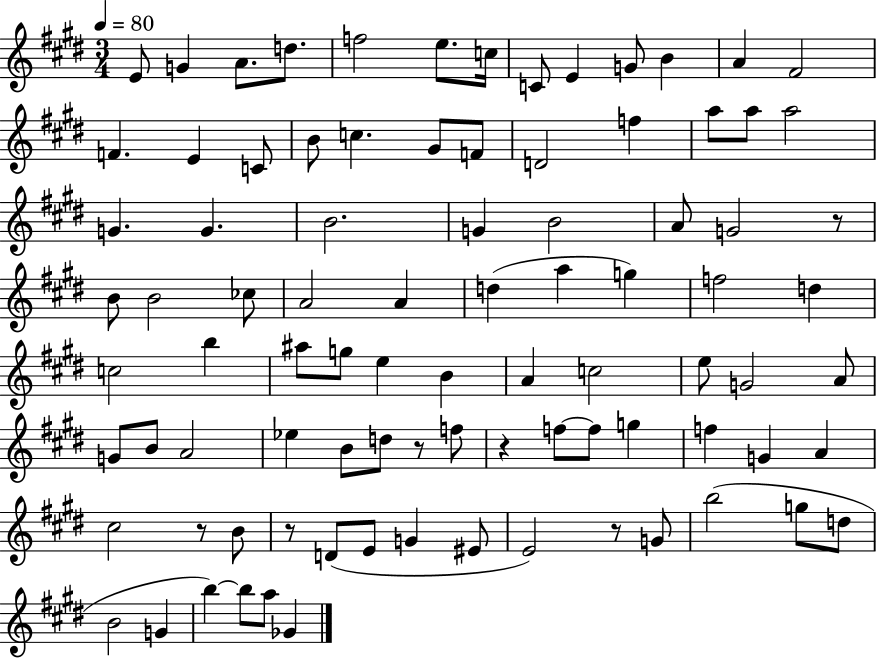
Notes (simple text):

E4/e G4/q A4/e. D5/e. F5/h E5/e. C5/s C4/e E4/q G4/e B4/q A4/q F#4/h F4/q. E4/q C4/e B4/e C5/q. G#4/e F4/e D4/h F5/q A5/e A5/e A5/h G4/q. G4/q. B4/h. G4/q B4/h A4/e G4/h R/e B4/e B4/h Cb5/e A4/h A4/q D5/q A5/q G5/q F5/h D5/q C5/h B5/q A#5/e G5/e E5/q B4/q A4/q C5/h E5/e G4/h A4/e G4/e B4/e A4/h Eb5/q B4/e D5/e R/e F5/e R/q F5/e F5/e G5/q F5/q G4/q A4/q C#5/h R/e B4/e R/e D4/e E4/e G4/q E#4/e E4/h R/e G4/e B5/h G5/e D5/e B4/h G4/q B5/q B5/e A5/e Gb4/q